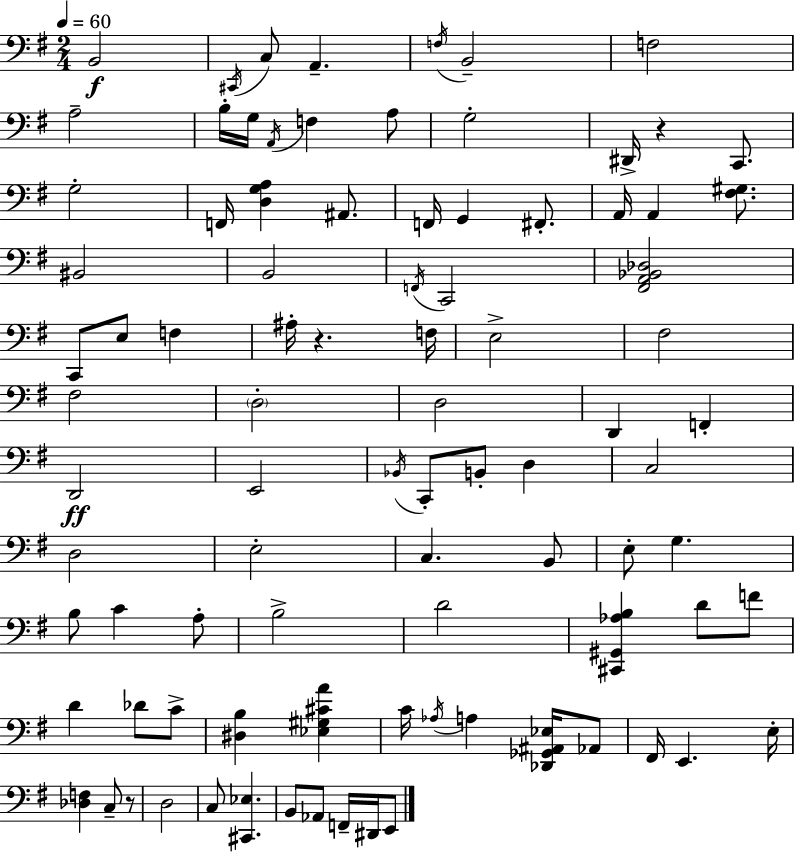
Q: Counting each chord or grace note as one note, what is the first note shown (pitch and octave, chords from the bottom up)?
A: B2